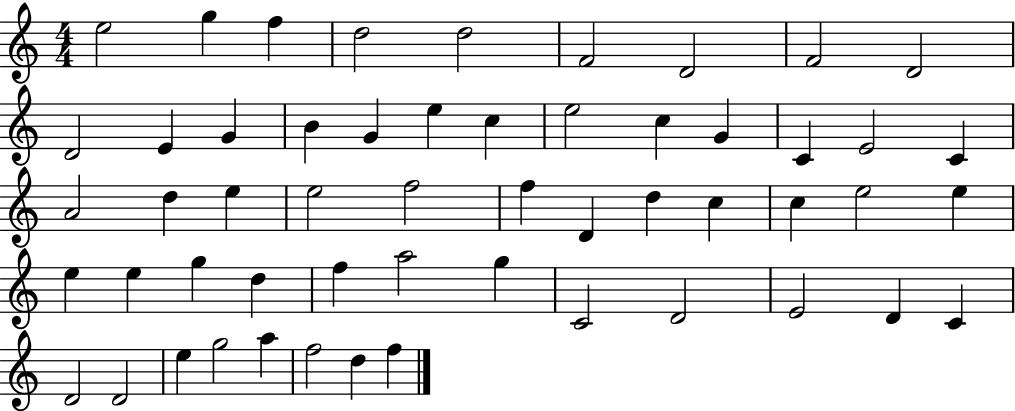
X:1
T:
M:4/4
L:1/8
K:C
e4 g2 f2 | d4 d4 | F4 D4 | F4 D4 |
D4 E2 G2 | B2 G2 e2 c2 | e4 c2 G2 | C2 E4 C2 |
A4 d2 e2 | e4 f4 | f2 D2 d2 c2 | c2 e4 e2 |
e2 e2 g2 d2 | f2 a4 g2 | C4 D4 | E4 D2 C2 |
D4 D4 | e2 g4 a2 | f4 d2 f2 |]